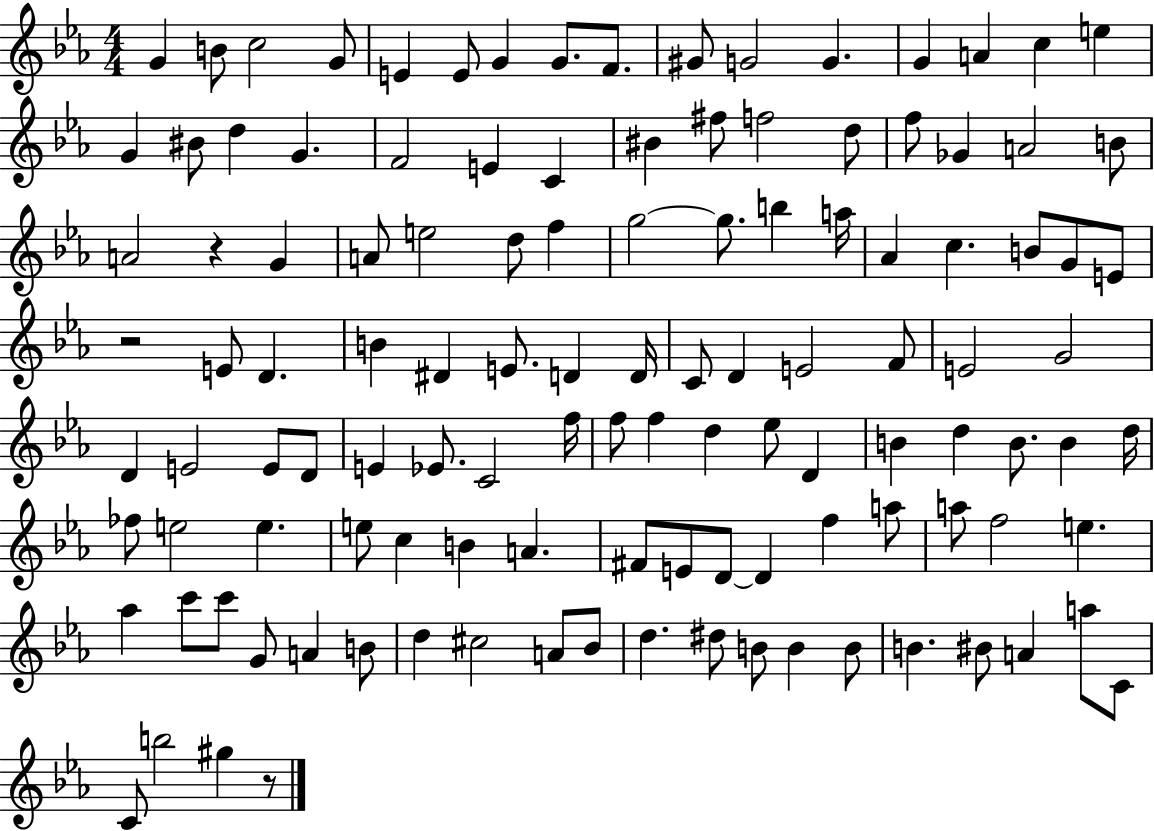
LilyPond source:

{
  \clef treble
  \numericTimeSignature
  \time 4/4
  \key ees \major
  g'4 b'8 c''2 g'8 | e'4 e'8 g'4 g'8. f'8. | gis'8 g'2 g'4. | g'4 a'4 c''4 e''4 | \break g'4 bis'8 d''4 g'4. | f'2 e'4 c'4 | bis'4 fis''8 f''2 d''8 | f''8 ges'4 a'2 b'8 | \break a'2 r4 g'4 | a'8 e''2 d''8 f''4 | g''2~ g''8. b''4 a''16 | aes'4 c''4. b'8 g'8 e'8 | \break r2 e'8 d'4. | b'4 dis'4 e'8. d'4 d'16 | c'8 d'4 e'2 f'8 | e'2 g'2 | \break d'4 e'2 e'8 d'8 | e'4 ees'8. c'2 f''16 | f''8 f''4 d''4 ees''8 d'4 | b'4 d''4 b'8. b'4 d''16 | \break fes''8 e''2 e''4. | e''8 c''4 b'4 a'4. | fis'8 e'8 d'8~ d'4 f''4 a''8 | a''8 f''2 e''4. | \break aes''4 c'''8 c'''8 g'8 a'4 b'8 | d''4 cis''2 a'8 bes'8 | d''4. dis''8 b'8 b'4 b'8 | b'4. bis'8 a'4 a''8 c'8 | \break c'8 b''2 gis''4 r8 | \bar "|."
}